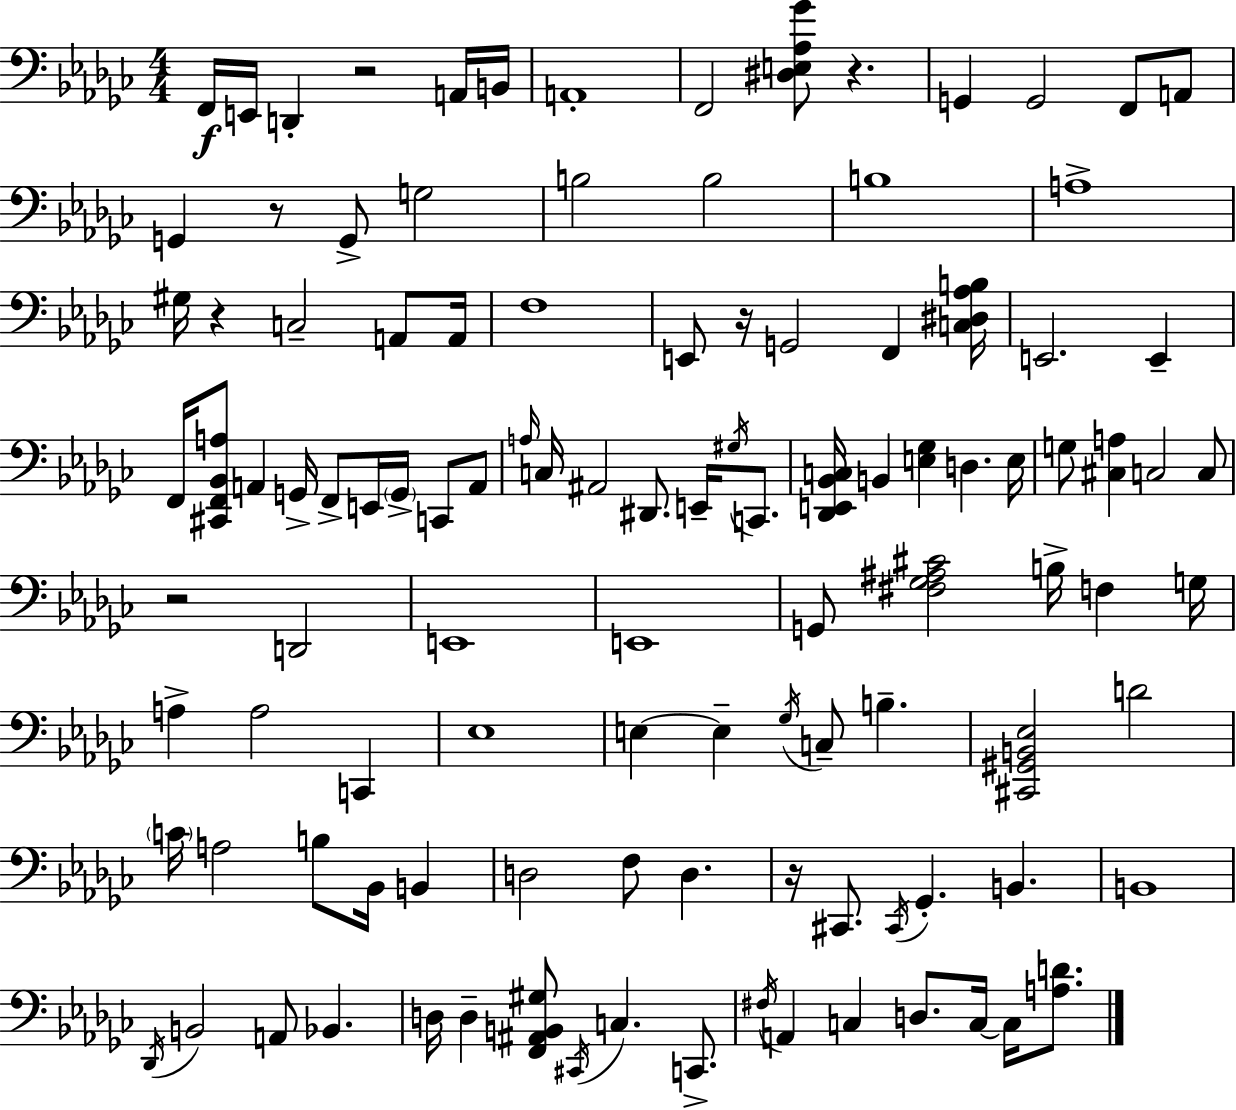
F2/s E2/s D2/q R/h A2/s B2/s A2/w F2/h [D#3,E3,Ab3,Gb4]/e R/q. G2/q G2/h F2/e A2/e G2/q R/e G2/e G3/h B3/h B3/h B3/w A3/w G#3/s R/q C3/h A2/e A2/s F3/w E2/e R/s G2/h F2/q [C3,D#3,Ab3,B3]/s E2/h. E2/q F2/s [C#2,F2,Bb2,A3]/e A2/q G2/s F2/e E2/s G2/s C2/e A2/e {A3/s} C3/s A#2/h D#2/e. E2/s {G#3/s} C2/e. [Db2,E2,Bb2,C3]/s B2/q [E3,Gb3]/q D3/q. E3/s G3/e [C#3,A3]/q C3/h C3/e R/h D2/h E2/w E2/w G2/e [F#3,Gb3,A#3,C#4]/h B3/s F3/q G3/s A3/q A3/h C2/q Eb3/w E3/q E3/q {Gb3/s} C3/e B3/q. [C#2,G#2,B2,Eb3]/h D4/h C4/s A3/h B3/e Bb2/s B2/q D3/h F3/e D3/q. R/s C#2/e. {C#2/s} Gb2/q. B2/q. B2/w {Db2/s} B2/h A2/e Bb2/q. D3/s D3/q [F2,A#2,B2,G#3]/e {C#2/s} C3/q. C2/e. {F#3/s} A2/q C3/q D3/e. C3/s C3/s [A3,D4]/e.